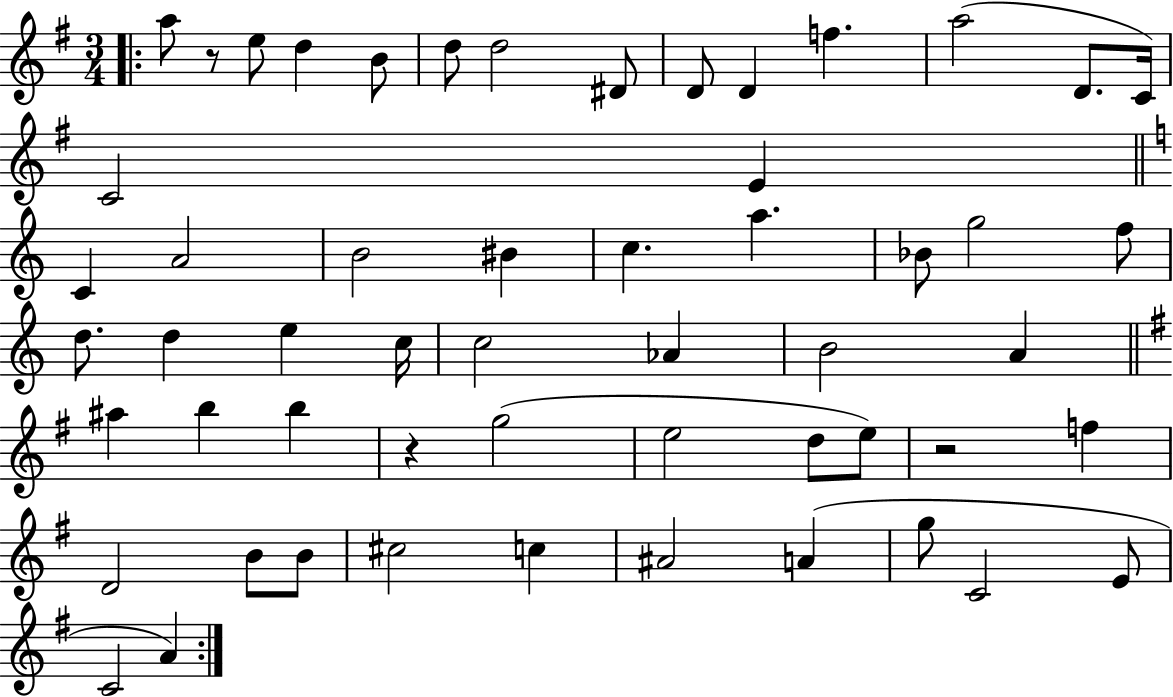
{
  \clef treble
  \numericTimeSignature
  \time 3/4
  \key g \major
  \repeat volta 2 { \bar ".|:" a''8 r8 e''8 d''4 b'8 | d''8 d''2 dis'8 | d'8 d'4 f''4. | a''2( d'8. c'16) | \break c'2 e'4 | \bar "||" \break \key a \minor c'4 a'2 | b'2 bis'4 | c''4. a''4. | bes'8 g''2 f''8 | \break d''8. d''4 e''4 c''16 | c''2 aes'4 | b'2 a'4 | \bar "||" \break \key g \major ais''4 b''4 b''4 | r4 g''2( | e''2 d''8 e''8) | r2 f''4 | \break d'2 b'8 b'8 | cis''2 c''4 | ais'2 a'4( | g''8 c'2 e'8 | \break c'2 a'4) | }
}